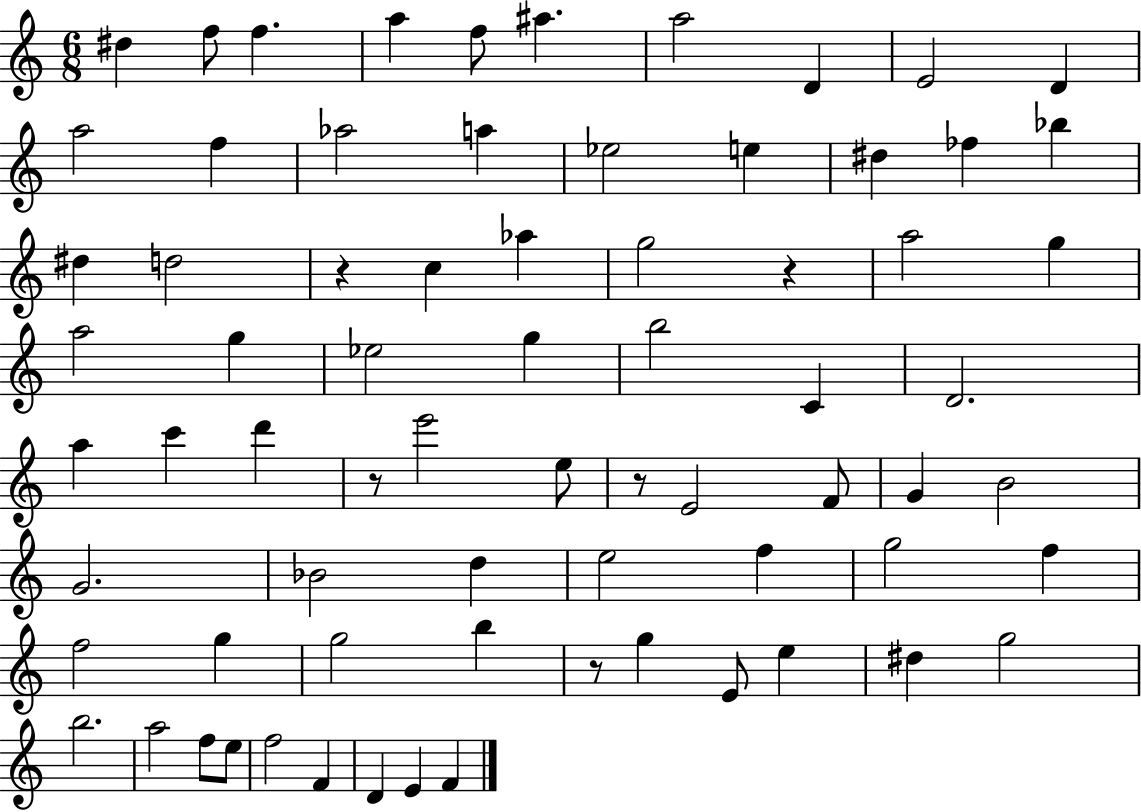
D#5/q F5/e F5/q. A5/q F5/e A#5/q. A5/h D4/q E4/h D4/q A5/h F5/q Ab5/h A5/q Eb5/h E5/q D#5/q Fb5/q Bb5/q D#5/q D5/h R/q C5/q Ab5/q G5/h R/q A5/h G5/q A5/h G5/q Eb5/h G5/q B5/h C4/q D4/h. A5/q C6/q D6/q R/e E6/h E5/e R/e E4/h F4/e G4/q B4/h G4/h. Bb4/h D5/q E5/h F5/q G5/h F5/q F5/h G5/q G5/h B5/q R/e G5/q E4/e E5/q D#5/q G5/h B5/h. A5/h F5/e E5/e F5/h F4/q D4/q E4/q F4/q